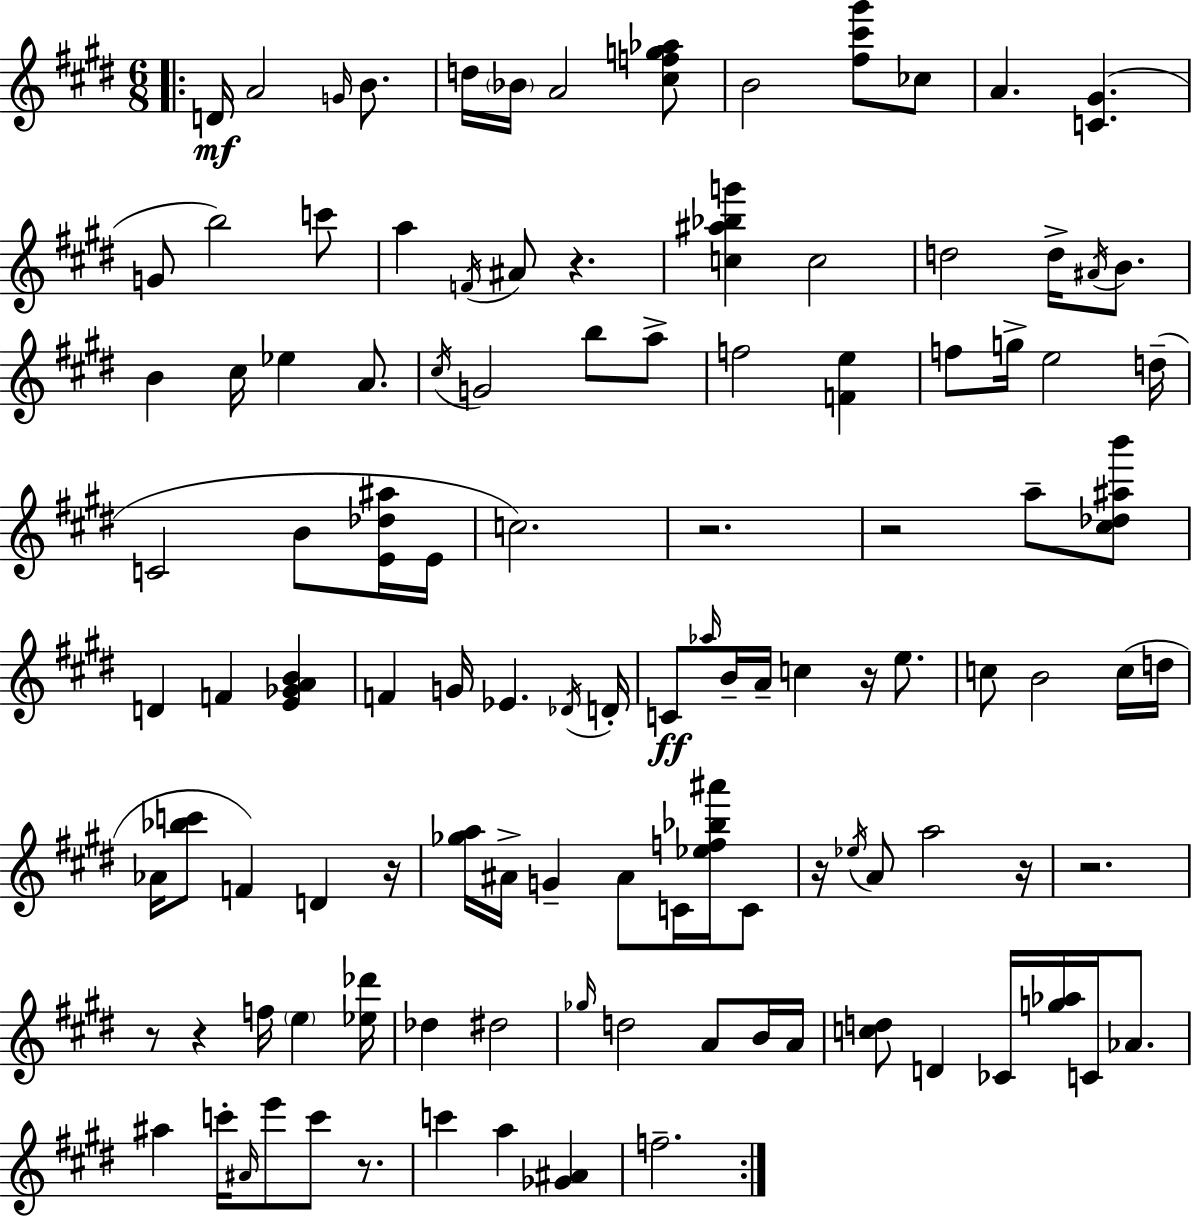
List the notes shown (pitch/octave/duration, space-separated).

D4/s A4/h {G4/s} B4/e. D5/s Bb4/s A4/h [C#5,F5,G5,Ab5]/e B4/h [F#5,C#6,G#6]/e Cb5/e A4/q. [C4,G#4]/q. G4/e B5/h C6/e A5/q {F4/s} A#4/e R/q. [C5,A#5,Bb5,G6]/q C5/h D5/h D5/s {A#4/s} B4/e. B4/q C#5/s Eb5/q A4/e. {C#5/s} G4/h B5/e A5/e F5/h [F4,E5]/q F5/e G5/s E5/h D5/s C4/h B4/e [E4,Db5,A#5]/s E4/s C5/h. R/h. R/h A5/e [C#5,Db5,A#5,B6]/e D4/q F4/q [E4,Gb4,A4,B4]/q F4/q G4/s Eb4/q. {Db4/s} D4/s C4/e {Ab5/s} B4/s A4/s C5/q R/s E5/e. C5/e B4/h C5/s D5/s Ab4/s [Bb5,C6]/e F4/q D4/q R/s [Gb5,A5]/s A#4/s G4/q A#4/e C4/s [Eb5,F5,Bb5,A#6]/s C4/e R/s {Eb5/s} A4/e A5/h R/s R/h. R/e R/q F5/s E5/q [Eb5,Db6]/s Db5/q D#5/h {Gb5/s} D5/h A4/e B4/s A4/s [C5,D5]/e D4/q Cb4/s [G5,Ab5]/s C4/s Ab4/e. A#5/q C6/s {A#4/s} E6/e C6/e R/e. C6/q A5/q [Gb4,A#4]/q F5/h.